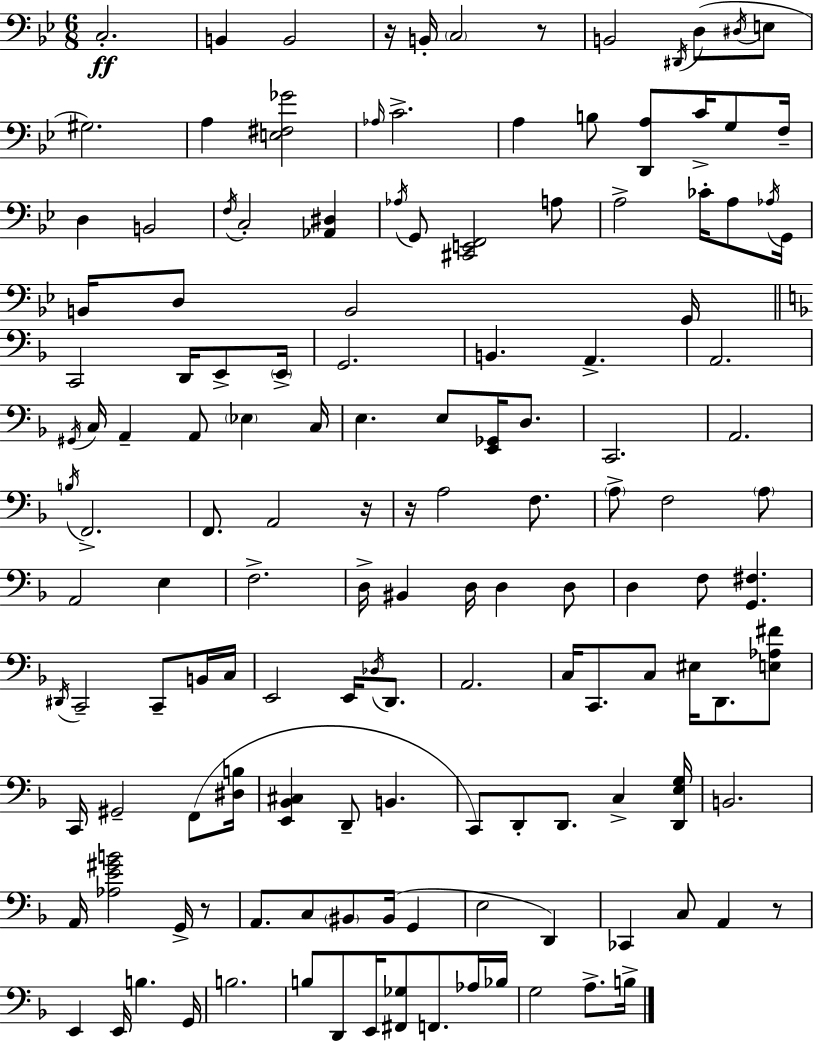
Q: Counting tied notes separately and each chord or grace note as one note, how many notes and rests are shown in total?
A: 142